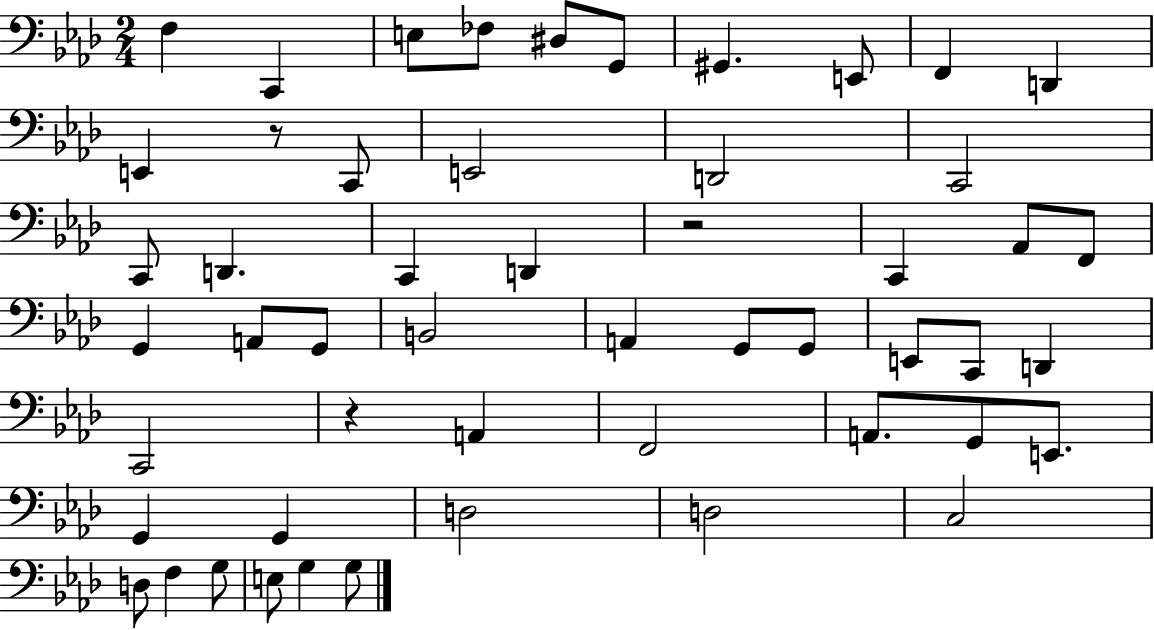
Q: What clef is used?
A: bass